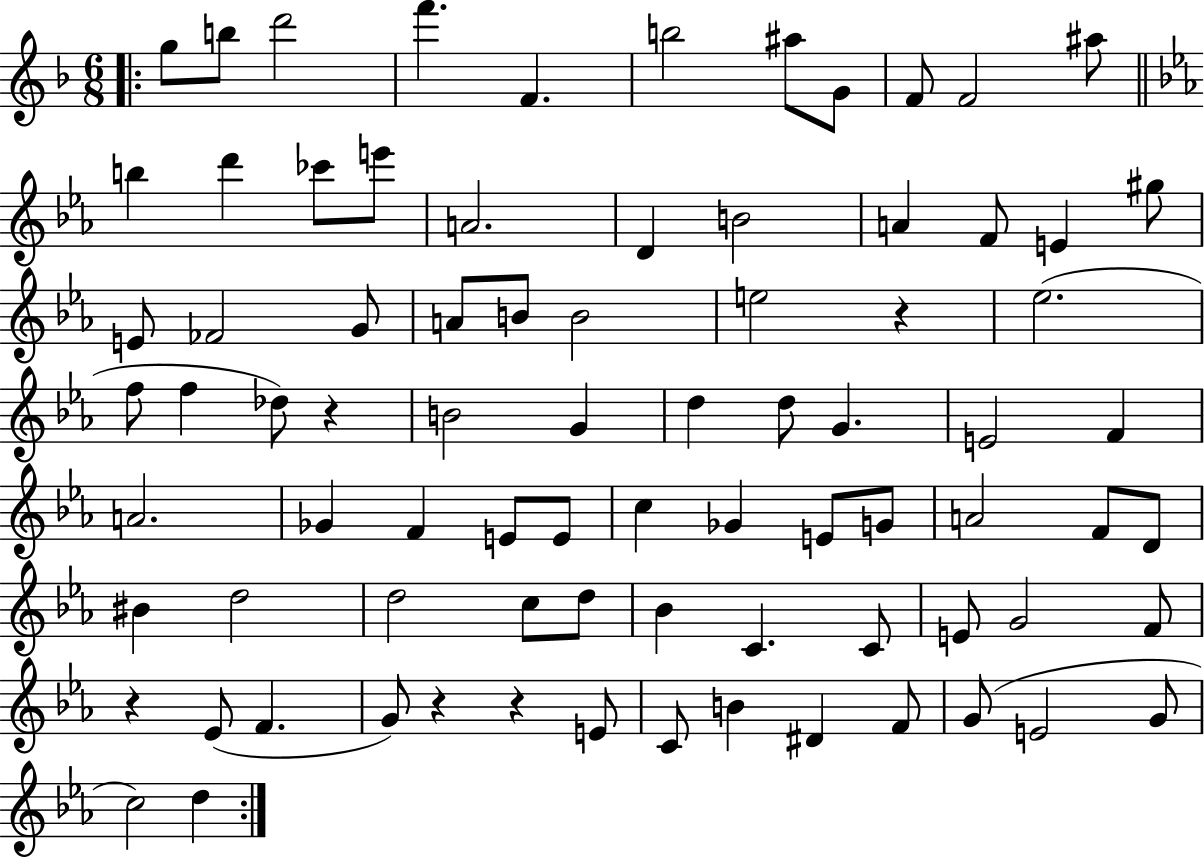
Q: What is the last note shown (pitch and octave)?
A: D5